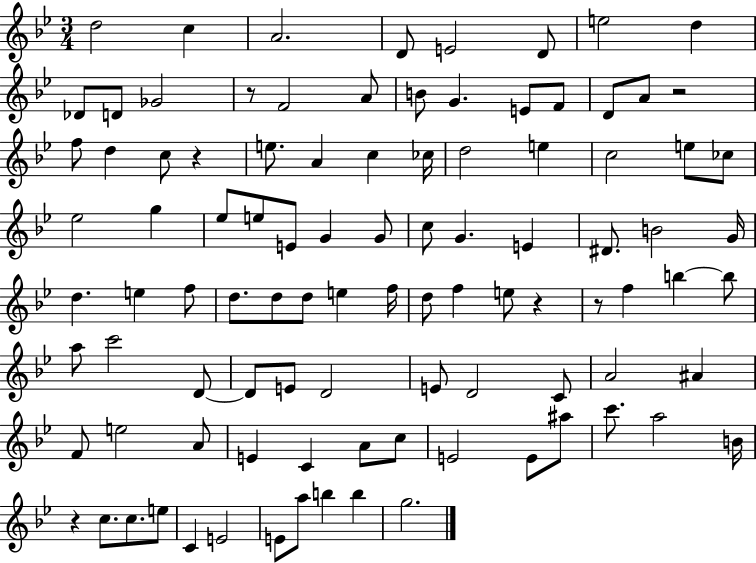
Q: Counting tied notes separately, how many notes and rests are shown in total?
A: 98